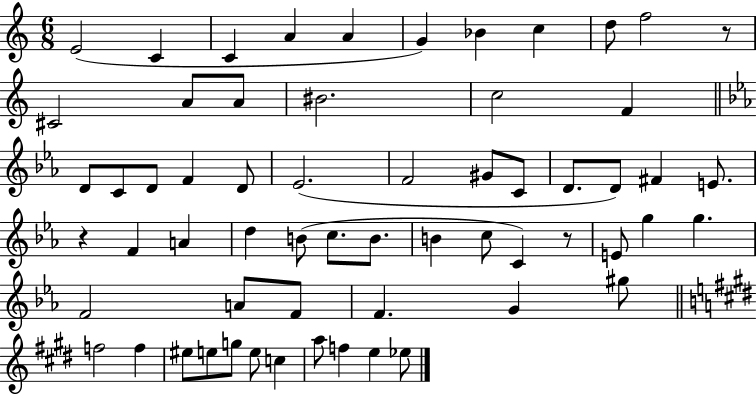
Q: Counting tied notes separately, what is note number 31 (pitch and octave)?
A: A4